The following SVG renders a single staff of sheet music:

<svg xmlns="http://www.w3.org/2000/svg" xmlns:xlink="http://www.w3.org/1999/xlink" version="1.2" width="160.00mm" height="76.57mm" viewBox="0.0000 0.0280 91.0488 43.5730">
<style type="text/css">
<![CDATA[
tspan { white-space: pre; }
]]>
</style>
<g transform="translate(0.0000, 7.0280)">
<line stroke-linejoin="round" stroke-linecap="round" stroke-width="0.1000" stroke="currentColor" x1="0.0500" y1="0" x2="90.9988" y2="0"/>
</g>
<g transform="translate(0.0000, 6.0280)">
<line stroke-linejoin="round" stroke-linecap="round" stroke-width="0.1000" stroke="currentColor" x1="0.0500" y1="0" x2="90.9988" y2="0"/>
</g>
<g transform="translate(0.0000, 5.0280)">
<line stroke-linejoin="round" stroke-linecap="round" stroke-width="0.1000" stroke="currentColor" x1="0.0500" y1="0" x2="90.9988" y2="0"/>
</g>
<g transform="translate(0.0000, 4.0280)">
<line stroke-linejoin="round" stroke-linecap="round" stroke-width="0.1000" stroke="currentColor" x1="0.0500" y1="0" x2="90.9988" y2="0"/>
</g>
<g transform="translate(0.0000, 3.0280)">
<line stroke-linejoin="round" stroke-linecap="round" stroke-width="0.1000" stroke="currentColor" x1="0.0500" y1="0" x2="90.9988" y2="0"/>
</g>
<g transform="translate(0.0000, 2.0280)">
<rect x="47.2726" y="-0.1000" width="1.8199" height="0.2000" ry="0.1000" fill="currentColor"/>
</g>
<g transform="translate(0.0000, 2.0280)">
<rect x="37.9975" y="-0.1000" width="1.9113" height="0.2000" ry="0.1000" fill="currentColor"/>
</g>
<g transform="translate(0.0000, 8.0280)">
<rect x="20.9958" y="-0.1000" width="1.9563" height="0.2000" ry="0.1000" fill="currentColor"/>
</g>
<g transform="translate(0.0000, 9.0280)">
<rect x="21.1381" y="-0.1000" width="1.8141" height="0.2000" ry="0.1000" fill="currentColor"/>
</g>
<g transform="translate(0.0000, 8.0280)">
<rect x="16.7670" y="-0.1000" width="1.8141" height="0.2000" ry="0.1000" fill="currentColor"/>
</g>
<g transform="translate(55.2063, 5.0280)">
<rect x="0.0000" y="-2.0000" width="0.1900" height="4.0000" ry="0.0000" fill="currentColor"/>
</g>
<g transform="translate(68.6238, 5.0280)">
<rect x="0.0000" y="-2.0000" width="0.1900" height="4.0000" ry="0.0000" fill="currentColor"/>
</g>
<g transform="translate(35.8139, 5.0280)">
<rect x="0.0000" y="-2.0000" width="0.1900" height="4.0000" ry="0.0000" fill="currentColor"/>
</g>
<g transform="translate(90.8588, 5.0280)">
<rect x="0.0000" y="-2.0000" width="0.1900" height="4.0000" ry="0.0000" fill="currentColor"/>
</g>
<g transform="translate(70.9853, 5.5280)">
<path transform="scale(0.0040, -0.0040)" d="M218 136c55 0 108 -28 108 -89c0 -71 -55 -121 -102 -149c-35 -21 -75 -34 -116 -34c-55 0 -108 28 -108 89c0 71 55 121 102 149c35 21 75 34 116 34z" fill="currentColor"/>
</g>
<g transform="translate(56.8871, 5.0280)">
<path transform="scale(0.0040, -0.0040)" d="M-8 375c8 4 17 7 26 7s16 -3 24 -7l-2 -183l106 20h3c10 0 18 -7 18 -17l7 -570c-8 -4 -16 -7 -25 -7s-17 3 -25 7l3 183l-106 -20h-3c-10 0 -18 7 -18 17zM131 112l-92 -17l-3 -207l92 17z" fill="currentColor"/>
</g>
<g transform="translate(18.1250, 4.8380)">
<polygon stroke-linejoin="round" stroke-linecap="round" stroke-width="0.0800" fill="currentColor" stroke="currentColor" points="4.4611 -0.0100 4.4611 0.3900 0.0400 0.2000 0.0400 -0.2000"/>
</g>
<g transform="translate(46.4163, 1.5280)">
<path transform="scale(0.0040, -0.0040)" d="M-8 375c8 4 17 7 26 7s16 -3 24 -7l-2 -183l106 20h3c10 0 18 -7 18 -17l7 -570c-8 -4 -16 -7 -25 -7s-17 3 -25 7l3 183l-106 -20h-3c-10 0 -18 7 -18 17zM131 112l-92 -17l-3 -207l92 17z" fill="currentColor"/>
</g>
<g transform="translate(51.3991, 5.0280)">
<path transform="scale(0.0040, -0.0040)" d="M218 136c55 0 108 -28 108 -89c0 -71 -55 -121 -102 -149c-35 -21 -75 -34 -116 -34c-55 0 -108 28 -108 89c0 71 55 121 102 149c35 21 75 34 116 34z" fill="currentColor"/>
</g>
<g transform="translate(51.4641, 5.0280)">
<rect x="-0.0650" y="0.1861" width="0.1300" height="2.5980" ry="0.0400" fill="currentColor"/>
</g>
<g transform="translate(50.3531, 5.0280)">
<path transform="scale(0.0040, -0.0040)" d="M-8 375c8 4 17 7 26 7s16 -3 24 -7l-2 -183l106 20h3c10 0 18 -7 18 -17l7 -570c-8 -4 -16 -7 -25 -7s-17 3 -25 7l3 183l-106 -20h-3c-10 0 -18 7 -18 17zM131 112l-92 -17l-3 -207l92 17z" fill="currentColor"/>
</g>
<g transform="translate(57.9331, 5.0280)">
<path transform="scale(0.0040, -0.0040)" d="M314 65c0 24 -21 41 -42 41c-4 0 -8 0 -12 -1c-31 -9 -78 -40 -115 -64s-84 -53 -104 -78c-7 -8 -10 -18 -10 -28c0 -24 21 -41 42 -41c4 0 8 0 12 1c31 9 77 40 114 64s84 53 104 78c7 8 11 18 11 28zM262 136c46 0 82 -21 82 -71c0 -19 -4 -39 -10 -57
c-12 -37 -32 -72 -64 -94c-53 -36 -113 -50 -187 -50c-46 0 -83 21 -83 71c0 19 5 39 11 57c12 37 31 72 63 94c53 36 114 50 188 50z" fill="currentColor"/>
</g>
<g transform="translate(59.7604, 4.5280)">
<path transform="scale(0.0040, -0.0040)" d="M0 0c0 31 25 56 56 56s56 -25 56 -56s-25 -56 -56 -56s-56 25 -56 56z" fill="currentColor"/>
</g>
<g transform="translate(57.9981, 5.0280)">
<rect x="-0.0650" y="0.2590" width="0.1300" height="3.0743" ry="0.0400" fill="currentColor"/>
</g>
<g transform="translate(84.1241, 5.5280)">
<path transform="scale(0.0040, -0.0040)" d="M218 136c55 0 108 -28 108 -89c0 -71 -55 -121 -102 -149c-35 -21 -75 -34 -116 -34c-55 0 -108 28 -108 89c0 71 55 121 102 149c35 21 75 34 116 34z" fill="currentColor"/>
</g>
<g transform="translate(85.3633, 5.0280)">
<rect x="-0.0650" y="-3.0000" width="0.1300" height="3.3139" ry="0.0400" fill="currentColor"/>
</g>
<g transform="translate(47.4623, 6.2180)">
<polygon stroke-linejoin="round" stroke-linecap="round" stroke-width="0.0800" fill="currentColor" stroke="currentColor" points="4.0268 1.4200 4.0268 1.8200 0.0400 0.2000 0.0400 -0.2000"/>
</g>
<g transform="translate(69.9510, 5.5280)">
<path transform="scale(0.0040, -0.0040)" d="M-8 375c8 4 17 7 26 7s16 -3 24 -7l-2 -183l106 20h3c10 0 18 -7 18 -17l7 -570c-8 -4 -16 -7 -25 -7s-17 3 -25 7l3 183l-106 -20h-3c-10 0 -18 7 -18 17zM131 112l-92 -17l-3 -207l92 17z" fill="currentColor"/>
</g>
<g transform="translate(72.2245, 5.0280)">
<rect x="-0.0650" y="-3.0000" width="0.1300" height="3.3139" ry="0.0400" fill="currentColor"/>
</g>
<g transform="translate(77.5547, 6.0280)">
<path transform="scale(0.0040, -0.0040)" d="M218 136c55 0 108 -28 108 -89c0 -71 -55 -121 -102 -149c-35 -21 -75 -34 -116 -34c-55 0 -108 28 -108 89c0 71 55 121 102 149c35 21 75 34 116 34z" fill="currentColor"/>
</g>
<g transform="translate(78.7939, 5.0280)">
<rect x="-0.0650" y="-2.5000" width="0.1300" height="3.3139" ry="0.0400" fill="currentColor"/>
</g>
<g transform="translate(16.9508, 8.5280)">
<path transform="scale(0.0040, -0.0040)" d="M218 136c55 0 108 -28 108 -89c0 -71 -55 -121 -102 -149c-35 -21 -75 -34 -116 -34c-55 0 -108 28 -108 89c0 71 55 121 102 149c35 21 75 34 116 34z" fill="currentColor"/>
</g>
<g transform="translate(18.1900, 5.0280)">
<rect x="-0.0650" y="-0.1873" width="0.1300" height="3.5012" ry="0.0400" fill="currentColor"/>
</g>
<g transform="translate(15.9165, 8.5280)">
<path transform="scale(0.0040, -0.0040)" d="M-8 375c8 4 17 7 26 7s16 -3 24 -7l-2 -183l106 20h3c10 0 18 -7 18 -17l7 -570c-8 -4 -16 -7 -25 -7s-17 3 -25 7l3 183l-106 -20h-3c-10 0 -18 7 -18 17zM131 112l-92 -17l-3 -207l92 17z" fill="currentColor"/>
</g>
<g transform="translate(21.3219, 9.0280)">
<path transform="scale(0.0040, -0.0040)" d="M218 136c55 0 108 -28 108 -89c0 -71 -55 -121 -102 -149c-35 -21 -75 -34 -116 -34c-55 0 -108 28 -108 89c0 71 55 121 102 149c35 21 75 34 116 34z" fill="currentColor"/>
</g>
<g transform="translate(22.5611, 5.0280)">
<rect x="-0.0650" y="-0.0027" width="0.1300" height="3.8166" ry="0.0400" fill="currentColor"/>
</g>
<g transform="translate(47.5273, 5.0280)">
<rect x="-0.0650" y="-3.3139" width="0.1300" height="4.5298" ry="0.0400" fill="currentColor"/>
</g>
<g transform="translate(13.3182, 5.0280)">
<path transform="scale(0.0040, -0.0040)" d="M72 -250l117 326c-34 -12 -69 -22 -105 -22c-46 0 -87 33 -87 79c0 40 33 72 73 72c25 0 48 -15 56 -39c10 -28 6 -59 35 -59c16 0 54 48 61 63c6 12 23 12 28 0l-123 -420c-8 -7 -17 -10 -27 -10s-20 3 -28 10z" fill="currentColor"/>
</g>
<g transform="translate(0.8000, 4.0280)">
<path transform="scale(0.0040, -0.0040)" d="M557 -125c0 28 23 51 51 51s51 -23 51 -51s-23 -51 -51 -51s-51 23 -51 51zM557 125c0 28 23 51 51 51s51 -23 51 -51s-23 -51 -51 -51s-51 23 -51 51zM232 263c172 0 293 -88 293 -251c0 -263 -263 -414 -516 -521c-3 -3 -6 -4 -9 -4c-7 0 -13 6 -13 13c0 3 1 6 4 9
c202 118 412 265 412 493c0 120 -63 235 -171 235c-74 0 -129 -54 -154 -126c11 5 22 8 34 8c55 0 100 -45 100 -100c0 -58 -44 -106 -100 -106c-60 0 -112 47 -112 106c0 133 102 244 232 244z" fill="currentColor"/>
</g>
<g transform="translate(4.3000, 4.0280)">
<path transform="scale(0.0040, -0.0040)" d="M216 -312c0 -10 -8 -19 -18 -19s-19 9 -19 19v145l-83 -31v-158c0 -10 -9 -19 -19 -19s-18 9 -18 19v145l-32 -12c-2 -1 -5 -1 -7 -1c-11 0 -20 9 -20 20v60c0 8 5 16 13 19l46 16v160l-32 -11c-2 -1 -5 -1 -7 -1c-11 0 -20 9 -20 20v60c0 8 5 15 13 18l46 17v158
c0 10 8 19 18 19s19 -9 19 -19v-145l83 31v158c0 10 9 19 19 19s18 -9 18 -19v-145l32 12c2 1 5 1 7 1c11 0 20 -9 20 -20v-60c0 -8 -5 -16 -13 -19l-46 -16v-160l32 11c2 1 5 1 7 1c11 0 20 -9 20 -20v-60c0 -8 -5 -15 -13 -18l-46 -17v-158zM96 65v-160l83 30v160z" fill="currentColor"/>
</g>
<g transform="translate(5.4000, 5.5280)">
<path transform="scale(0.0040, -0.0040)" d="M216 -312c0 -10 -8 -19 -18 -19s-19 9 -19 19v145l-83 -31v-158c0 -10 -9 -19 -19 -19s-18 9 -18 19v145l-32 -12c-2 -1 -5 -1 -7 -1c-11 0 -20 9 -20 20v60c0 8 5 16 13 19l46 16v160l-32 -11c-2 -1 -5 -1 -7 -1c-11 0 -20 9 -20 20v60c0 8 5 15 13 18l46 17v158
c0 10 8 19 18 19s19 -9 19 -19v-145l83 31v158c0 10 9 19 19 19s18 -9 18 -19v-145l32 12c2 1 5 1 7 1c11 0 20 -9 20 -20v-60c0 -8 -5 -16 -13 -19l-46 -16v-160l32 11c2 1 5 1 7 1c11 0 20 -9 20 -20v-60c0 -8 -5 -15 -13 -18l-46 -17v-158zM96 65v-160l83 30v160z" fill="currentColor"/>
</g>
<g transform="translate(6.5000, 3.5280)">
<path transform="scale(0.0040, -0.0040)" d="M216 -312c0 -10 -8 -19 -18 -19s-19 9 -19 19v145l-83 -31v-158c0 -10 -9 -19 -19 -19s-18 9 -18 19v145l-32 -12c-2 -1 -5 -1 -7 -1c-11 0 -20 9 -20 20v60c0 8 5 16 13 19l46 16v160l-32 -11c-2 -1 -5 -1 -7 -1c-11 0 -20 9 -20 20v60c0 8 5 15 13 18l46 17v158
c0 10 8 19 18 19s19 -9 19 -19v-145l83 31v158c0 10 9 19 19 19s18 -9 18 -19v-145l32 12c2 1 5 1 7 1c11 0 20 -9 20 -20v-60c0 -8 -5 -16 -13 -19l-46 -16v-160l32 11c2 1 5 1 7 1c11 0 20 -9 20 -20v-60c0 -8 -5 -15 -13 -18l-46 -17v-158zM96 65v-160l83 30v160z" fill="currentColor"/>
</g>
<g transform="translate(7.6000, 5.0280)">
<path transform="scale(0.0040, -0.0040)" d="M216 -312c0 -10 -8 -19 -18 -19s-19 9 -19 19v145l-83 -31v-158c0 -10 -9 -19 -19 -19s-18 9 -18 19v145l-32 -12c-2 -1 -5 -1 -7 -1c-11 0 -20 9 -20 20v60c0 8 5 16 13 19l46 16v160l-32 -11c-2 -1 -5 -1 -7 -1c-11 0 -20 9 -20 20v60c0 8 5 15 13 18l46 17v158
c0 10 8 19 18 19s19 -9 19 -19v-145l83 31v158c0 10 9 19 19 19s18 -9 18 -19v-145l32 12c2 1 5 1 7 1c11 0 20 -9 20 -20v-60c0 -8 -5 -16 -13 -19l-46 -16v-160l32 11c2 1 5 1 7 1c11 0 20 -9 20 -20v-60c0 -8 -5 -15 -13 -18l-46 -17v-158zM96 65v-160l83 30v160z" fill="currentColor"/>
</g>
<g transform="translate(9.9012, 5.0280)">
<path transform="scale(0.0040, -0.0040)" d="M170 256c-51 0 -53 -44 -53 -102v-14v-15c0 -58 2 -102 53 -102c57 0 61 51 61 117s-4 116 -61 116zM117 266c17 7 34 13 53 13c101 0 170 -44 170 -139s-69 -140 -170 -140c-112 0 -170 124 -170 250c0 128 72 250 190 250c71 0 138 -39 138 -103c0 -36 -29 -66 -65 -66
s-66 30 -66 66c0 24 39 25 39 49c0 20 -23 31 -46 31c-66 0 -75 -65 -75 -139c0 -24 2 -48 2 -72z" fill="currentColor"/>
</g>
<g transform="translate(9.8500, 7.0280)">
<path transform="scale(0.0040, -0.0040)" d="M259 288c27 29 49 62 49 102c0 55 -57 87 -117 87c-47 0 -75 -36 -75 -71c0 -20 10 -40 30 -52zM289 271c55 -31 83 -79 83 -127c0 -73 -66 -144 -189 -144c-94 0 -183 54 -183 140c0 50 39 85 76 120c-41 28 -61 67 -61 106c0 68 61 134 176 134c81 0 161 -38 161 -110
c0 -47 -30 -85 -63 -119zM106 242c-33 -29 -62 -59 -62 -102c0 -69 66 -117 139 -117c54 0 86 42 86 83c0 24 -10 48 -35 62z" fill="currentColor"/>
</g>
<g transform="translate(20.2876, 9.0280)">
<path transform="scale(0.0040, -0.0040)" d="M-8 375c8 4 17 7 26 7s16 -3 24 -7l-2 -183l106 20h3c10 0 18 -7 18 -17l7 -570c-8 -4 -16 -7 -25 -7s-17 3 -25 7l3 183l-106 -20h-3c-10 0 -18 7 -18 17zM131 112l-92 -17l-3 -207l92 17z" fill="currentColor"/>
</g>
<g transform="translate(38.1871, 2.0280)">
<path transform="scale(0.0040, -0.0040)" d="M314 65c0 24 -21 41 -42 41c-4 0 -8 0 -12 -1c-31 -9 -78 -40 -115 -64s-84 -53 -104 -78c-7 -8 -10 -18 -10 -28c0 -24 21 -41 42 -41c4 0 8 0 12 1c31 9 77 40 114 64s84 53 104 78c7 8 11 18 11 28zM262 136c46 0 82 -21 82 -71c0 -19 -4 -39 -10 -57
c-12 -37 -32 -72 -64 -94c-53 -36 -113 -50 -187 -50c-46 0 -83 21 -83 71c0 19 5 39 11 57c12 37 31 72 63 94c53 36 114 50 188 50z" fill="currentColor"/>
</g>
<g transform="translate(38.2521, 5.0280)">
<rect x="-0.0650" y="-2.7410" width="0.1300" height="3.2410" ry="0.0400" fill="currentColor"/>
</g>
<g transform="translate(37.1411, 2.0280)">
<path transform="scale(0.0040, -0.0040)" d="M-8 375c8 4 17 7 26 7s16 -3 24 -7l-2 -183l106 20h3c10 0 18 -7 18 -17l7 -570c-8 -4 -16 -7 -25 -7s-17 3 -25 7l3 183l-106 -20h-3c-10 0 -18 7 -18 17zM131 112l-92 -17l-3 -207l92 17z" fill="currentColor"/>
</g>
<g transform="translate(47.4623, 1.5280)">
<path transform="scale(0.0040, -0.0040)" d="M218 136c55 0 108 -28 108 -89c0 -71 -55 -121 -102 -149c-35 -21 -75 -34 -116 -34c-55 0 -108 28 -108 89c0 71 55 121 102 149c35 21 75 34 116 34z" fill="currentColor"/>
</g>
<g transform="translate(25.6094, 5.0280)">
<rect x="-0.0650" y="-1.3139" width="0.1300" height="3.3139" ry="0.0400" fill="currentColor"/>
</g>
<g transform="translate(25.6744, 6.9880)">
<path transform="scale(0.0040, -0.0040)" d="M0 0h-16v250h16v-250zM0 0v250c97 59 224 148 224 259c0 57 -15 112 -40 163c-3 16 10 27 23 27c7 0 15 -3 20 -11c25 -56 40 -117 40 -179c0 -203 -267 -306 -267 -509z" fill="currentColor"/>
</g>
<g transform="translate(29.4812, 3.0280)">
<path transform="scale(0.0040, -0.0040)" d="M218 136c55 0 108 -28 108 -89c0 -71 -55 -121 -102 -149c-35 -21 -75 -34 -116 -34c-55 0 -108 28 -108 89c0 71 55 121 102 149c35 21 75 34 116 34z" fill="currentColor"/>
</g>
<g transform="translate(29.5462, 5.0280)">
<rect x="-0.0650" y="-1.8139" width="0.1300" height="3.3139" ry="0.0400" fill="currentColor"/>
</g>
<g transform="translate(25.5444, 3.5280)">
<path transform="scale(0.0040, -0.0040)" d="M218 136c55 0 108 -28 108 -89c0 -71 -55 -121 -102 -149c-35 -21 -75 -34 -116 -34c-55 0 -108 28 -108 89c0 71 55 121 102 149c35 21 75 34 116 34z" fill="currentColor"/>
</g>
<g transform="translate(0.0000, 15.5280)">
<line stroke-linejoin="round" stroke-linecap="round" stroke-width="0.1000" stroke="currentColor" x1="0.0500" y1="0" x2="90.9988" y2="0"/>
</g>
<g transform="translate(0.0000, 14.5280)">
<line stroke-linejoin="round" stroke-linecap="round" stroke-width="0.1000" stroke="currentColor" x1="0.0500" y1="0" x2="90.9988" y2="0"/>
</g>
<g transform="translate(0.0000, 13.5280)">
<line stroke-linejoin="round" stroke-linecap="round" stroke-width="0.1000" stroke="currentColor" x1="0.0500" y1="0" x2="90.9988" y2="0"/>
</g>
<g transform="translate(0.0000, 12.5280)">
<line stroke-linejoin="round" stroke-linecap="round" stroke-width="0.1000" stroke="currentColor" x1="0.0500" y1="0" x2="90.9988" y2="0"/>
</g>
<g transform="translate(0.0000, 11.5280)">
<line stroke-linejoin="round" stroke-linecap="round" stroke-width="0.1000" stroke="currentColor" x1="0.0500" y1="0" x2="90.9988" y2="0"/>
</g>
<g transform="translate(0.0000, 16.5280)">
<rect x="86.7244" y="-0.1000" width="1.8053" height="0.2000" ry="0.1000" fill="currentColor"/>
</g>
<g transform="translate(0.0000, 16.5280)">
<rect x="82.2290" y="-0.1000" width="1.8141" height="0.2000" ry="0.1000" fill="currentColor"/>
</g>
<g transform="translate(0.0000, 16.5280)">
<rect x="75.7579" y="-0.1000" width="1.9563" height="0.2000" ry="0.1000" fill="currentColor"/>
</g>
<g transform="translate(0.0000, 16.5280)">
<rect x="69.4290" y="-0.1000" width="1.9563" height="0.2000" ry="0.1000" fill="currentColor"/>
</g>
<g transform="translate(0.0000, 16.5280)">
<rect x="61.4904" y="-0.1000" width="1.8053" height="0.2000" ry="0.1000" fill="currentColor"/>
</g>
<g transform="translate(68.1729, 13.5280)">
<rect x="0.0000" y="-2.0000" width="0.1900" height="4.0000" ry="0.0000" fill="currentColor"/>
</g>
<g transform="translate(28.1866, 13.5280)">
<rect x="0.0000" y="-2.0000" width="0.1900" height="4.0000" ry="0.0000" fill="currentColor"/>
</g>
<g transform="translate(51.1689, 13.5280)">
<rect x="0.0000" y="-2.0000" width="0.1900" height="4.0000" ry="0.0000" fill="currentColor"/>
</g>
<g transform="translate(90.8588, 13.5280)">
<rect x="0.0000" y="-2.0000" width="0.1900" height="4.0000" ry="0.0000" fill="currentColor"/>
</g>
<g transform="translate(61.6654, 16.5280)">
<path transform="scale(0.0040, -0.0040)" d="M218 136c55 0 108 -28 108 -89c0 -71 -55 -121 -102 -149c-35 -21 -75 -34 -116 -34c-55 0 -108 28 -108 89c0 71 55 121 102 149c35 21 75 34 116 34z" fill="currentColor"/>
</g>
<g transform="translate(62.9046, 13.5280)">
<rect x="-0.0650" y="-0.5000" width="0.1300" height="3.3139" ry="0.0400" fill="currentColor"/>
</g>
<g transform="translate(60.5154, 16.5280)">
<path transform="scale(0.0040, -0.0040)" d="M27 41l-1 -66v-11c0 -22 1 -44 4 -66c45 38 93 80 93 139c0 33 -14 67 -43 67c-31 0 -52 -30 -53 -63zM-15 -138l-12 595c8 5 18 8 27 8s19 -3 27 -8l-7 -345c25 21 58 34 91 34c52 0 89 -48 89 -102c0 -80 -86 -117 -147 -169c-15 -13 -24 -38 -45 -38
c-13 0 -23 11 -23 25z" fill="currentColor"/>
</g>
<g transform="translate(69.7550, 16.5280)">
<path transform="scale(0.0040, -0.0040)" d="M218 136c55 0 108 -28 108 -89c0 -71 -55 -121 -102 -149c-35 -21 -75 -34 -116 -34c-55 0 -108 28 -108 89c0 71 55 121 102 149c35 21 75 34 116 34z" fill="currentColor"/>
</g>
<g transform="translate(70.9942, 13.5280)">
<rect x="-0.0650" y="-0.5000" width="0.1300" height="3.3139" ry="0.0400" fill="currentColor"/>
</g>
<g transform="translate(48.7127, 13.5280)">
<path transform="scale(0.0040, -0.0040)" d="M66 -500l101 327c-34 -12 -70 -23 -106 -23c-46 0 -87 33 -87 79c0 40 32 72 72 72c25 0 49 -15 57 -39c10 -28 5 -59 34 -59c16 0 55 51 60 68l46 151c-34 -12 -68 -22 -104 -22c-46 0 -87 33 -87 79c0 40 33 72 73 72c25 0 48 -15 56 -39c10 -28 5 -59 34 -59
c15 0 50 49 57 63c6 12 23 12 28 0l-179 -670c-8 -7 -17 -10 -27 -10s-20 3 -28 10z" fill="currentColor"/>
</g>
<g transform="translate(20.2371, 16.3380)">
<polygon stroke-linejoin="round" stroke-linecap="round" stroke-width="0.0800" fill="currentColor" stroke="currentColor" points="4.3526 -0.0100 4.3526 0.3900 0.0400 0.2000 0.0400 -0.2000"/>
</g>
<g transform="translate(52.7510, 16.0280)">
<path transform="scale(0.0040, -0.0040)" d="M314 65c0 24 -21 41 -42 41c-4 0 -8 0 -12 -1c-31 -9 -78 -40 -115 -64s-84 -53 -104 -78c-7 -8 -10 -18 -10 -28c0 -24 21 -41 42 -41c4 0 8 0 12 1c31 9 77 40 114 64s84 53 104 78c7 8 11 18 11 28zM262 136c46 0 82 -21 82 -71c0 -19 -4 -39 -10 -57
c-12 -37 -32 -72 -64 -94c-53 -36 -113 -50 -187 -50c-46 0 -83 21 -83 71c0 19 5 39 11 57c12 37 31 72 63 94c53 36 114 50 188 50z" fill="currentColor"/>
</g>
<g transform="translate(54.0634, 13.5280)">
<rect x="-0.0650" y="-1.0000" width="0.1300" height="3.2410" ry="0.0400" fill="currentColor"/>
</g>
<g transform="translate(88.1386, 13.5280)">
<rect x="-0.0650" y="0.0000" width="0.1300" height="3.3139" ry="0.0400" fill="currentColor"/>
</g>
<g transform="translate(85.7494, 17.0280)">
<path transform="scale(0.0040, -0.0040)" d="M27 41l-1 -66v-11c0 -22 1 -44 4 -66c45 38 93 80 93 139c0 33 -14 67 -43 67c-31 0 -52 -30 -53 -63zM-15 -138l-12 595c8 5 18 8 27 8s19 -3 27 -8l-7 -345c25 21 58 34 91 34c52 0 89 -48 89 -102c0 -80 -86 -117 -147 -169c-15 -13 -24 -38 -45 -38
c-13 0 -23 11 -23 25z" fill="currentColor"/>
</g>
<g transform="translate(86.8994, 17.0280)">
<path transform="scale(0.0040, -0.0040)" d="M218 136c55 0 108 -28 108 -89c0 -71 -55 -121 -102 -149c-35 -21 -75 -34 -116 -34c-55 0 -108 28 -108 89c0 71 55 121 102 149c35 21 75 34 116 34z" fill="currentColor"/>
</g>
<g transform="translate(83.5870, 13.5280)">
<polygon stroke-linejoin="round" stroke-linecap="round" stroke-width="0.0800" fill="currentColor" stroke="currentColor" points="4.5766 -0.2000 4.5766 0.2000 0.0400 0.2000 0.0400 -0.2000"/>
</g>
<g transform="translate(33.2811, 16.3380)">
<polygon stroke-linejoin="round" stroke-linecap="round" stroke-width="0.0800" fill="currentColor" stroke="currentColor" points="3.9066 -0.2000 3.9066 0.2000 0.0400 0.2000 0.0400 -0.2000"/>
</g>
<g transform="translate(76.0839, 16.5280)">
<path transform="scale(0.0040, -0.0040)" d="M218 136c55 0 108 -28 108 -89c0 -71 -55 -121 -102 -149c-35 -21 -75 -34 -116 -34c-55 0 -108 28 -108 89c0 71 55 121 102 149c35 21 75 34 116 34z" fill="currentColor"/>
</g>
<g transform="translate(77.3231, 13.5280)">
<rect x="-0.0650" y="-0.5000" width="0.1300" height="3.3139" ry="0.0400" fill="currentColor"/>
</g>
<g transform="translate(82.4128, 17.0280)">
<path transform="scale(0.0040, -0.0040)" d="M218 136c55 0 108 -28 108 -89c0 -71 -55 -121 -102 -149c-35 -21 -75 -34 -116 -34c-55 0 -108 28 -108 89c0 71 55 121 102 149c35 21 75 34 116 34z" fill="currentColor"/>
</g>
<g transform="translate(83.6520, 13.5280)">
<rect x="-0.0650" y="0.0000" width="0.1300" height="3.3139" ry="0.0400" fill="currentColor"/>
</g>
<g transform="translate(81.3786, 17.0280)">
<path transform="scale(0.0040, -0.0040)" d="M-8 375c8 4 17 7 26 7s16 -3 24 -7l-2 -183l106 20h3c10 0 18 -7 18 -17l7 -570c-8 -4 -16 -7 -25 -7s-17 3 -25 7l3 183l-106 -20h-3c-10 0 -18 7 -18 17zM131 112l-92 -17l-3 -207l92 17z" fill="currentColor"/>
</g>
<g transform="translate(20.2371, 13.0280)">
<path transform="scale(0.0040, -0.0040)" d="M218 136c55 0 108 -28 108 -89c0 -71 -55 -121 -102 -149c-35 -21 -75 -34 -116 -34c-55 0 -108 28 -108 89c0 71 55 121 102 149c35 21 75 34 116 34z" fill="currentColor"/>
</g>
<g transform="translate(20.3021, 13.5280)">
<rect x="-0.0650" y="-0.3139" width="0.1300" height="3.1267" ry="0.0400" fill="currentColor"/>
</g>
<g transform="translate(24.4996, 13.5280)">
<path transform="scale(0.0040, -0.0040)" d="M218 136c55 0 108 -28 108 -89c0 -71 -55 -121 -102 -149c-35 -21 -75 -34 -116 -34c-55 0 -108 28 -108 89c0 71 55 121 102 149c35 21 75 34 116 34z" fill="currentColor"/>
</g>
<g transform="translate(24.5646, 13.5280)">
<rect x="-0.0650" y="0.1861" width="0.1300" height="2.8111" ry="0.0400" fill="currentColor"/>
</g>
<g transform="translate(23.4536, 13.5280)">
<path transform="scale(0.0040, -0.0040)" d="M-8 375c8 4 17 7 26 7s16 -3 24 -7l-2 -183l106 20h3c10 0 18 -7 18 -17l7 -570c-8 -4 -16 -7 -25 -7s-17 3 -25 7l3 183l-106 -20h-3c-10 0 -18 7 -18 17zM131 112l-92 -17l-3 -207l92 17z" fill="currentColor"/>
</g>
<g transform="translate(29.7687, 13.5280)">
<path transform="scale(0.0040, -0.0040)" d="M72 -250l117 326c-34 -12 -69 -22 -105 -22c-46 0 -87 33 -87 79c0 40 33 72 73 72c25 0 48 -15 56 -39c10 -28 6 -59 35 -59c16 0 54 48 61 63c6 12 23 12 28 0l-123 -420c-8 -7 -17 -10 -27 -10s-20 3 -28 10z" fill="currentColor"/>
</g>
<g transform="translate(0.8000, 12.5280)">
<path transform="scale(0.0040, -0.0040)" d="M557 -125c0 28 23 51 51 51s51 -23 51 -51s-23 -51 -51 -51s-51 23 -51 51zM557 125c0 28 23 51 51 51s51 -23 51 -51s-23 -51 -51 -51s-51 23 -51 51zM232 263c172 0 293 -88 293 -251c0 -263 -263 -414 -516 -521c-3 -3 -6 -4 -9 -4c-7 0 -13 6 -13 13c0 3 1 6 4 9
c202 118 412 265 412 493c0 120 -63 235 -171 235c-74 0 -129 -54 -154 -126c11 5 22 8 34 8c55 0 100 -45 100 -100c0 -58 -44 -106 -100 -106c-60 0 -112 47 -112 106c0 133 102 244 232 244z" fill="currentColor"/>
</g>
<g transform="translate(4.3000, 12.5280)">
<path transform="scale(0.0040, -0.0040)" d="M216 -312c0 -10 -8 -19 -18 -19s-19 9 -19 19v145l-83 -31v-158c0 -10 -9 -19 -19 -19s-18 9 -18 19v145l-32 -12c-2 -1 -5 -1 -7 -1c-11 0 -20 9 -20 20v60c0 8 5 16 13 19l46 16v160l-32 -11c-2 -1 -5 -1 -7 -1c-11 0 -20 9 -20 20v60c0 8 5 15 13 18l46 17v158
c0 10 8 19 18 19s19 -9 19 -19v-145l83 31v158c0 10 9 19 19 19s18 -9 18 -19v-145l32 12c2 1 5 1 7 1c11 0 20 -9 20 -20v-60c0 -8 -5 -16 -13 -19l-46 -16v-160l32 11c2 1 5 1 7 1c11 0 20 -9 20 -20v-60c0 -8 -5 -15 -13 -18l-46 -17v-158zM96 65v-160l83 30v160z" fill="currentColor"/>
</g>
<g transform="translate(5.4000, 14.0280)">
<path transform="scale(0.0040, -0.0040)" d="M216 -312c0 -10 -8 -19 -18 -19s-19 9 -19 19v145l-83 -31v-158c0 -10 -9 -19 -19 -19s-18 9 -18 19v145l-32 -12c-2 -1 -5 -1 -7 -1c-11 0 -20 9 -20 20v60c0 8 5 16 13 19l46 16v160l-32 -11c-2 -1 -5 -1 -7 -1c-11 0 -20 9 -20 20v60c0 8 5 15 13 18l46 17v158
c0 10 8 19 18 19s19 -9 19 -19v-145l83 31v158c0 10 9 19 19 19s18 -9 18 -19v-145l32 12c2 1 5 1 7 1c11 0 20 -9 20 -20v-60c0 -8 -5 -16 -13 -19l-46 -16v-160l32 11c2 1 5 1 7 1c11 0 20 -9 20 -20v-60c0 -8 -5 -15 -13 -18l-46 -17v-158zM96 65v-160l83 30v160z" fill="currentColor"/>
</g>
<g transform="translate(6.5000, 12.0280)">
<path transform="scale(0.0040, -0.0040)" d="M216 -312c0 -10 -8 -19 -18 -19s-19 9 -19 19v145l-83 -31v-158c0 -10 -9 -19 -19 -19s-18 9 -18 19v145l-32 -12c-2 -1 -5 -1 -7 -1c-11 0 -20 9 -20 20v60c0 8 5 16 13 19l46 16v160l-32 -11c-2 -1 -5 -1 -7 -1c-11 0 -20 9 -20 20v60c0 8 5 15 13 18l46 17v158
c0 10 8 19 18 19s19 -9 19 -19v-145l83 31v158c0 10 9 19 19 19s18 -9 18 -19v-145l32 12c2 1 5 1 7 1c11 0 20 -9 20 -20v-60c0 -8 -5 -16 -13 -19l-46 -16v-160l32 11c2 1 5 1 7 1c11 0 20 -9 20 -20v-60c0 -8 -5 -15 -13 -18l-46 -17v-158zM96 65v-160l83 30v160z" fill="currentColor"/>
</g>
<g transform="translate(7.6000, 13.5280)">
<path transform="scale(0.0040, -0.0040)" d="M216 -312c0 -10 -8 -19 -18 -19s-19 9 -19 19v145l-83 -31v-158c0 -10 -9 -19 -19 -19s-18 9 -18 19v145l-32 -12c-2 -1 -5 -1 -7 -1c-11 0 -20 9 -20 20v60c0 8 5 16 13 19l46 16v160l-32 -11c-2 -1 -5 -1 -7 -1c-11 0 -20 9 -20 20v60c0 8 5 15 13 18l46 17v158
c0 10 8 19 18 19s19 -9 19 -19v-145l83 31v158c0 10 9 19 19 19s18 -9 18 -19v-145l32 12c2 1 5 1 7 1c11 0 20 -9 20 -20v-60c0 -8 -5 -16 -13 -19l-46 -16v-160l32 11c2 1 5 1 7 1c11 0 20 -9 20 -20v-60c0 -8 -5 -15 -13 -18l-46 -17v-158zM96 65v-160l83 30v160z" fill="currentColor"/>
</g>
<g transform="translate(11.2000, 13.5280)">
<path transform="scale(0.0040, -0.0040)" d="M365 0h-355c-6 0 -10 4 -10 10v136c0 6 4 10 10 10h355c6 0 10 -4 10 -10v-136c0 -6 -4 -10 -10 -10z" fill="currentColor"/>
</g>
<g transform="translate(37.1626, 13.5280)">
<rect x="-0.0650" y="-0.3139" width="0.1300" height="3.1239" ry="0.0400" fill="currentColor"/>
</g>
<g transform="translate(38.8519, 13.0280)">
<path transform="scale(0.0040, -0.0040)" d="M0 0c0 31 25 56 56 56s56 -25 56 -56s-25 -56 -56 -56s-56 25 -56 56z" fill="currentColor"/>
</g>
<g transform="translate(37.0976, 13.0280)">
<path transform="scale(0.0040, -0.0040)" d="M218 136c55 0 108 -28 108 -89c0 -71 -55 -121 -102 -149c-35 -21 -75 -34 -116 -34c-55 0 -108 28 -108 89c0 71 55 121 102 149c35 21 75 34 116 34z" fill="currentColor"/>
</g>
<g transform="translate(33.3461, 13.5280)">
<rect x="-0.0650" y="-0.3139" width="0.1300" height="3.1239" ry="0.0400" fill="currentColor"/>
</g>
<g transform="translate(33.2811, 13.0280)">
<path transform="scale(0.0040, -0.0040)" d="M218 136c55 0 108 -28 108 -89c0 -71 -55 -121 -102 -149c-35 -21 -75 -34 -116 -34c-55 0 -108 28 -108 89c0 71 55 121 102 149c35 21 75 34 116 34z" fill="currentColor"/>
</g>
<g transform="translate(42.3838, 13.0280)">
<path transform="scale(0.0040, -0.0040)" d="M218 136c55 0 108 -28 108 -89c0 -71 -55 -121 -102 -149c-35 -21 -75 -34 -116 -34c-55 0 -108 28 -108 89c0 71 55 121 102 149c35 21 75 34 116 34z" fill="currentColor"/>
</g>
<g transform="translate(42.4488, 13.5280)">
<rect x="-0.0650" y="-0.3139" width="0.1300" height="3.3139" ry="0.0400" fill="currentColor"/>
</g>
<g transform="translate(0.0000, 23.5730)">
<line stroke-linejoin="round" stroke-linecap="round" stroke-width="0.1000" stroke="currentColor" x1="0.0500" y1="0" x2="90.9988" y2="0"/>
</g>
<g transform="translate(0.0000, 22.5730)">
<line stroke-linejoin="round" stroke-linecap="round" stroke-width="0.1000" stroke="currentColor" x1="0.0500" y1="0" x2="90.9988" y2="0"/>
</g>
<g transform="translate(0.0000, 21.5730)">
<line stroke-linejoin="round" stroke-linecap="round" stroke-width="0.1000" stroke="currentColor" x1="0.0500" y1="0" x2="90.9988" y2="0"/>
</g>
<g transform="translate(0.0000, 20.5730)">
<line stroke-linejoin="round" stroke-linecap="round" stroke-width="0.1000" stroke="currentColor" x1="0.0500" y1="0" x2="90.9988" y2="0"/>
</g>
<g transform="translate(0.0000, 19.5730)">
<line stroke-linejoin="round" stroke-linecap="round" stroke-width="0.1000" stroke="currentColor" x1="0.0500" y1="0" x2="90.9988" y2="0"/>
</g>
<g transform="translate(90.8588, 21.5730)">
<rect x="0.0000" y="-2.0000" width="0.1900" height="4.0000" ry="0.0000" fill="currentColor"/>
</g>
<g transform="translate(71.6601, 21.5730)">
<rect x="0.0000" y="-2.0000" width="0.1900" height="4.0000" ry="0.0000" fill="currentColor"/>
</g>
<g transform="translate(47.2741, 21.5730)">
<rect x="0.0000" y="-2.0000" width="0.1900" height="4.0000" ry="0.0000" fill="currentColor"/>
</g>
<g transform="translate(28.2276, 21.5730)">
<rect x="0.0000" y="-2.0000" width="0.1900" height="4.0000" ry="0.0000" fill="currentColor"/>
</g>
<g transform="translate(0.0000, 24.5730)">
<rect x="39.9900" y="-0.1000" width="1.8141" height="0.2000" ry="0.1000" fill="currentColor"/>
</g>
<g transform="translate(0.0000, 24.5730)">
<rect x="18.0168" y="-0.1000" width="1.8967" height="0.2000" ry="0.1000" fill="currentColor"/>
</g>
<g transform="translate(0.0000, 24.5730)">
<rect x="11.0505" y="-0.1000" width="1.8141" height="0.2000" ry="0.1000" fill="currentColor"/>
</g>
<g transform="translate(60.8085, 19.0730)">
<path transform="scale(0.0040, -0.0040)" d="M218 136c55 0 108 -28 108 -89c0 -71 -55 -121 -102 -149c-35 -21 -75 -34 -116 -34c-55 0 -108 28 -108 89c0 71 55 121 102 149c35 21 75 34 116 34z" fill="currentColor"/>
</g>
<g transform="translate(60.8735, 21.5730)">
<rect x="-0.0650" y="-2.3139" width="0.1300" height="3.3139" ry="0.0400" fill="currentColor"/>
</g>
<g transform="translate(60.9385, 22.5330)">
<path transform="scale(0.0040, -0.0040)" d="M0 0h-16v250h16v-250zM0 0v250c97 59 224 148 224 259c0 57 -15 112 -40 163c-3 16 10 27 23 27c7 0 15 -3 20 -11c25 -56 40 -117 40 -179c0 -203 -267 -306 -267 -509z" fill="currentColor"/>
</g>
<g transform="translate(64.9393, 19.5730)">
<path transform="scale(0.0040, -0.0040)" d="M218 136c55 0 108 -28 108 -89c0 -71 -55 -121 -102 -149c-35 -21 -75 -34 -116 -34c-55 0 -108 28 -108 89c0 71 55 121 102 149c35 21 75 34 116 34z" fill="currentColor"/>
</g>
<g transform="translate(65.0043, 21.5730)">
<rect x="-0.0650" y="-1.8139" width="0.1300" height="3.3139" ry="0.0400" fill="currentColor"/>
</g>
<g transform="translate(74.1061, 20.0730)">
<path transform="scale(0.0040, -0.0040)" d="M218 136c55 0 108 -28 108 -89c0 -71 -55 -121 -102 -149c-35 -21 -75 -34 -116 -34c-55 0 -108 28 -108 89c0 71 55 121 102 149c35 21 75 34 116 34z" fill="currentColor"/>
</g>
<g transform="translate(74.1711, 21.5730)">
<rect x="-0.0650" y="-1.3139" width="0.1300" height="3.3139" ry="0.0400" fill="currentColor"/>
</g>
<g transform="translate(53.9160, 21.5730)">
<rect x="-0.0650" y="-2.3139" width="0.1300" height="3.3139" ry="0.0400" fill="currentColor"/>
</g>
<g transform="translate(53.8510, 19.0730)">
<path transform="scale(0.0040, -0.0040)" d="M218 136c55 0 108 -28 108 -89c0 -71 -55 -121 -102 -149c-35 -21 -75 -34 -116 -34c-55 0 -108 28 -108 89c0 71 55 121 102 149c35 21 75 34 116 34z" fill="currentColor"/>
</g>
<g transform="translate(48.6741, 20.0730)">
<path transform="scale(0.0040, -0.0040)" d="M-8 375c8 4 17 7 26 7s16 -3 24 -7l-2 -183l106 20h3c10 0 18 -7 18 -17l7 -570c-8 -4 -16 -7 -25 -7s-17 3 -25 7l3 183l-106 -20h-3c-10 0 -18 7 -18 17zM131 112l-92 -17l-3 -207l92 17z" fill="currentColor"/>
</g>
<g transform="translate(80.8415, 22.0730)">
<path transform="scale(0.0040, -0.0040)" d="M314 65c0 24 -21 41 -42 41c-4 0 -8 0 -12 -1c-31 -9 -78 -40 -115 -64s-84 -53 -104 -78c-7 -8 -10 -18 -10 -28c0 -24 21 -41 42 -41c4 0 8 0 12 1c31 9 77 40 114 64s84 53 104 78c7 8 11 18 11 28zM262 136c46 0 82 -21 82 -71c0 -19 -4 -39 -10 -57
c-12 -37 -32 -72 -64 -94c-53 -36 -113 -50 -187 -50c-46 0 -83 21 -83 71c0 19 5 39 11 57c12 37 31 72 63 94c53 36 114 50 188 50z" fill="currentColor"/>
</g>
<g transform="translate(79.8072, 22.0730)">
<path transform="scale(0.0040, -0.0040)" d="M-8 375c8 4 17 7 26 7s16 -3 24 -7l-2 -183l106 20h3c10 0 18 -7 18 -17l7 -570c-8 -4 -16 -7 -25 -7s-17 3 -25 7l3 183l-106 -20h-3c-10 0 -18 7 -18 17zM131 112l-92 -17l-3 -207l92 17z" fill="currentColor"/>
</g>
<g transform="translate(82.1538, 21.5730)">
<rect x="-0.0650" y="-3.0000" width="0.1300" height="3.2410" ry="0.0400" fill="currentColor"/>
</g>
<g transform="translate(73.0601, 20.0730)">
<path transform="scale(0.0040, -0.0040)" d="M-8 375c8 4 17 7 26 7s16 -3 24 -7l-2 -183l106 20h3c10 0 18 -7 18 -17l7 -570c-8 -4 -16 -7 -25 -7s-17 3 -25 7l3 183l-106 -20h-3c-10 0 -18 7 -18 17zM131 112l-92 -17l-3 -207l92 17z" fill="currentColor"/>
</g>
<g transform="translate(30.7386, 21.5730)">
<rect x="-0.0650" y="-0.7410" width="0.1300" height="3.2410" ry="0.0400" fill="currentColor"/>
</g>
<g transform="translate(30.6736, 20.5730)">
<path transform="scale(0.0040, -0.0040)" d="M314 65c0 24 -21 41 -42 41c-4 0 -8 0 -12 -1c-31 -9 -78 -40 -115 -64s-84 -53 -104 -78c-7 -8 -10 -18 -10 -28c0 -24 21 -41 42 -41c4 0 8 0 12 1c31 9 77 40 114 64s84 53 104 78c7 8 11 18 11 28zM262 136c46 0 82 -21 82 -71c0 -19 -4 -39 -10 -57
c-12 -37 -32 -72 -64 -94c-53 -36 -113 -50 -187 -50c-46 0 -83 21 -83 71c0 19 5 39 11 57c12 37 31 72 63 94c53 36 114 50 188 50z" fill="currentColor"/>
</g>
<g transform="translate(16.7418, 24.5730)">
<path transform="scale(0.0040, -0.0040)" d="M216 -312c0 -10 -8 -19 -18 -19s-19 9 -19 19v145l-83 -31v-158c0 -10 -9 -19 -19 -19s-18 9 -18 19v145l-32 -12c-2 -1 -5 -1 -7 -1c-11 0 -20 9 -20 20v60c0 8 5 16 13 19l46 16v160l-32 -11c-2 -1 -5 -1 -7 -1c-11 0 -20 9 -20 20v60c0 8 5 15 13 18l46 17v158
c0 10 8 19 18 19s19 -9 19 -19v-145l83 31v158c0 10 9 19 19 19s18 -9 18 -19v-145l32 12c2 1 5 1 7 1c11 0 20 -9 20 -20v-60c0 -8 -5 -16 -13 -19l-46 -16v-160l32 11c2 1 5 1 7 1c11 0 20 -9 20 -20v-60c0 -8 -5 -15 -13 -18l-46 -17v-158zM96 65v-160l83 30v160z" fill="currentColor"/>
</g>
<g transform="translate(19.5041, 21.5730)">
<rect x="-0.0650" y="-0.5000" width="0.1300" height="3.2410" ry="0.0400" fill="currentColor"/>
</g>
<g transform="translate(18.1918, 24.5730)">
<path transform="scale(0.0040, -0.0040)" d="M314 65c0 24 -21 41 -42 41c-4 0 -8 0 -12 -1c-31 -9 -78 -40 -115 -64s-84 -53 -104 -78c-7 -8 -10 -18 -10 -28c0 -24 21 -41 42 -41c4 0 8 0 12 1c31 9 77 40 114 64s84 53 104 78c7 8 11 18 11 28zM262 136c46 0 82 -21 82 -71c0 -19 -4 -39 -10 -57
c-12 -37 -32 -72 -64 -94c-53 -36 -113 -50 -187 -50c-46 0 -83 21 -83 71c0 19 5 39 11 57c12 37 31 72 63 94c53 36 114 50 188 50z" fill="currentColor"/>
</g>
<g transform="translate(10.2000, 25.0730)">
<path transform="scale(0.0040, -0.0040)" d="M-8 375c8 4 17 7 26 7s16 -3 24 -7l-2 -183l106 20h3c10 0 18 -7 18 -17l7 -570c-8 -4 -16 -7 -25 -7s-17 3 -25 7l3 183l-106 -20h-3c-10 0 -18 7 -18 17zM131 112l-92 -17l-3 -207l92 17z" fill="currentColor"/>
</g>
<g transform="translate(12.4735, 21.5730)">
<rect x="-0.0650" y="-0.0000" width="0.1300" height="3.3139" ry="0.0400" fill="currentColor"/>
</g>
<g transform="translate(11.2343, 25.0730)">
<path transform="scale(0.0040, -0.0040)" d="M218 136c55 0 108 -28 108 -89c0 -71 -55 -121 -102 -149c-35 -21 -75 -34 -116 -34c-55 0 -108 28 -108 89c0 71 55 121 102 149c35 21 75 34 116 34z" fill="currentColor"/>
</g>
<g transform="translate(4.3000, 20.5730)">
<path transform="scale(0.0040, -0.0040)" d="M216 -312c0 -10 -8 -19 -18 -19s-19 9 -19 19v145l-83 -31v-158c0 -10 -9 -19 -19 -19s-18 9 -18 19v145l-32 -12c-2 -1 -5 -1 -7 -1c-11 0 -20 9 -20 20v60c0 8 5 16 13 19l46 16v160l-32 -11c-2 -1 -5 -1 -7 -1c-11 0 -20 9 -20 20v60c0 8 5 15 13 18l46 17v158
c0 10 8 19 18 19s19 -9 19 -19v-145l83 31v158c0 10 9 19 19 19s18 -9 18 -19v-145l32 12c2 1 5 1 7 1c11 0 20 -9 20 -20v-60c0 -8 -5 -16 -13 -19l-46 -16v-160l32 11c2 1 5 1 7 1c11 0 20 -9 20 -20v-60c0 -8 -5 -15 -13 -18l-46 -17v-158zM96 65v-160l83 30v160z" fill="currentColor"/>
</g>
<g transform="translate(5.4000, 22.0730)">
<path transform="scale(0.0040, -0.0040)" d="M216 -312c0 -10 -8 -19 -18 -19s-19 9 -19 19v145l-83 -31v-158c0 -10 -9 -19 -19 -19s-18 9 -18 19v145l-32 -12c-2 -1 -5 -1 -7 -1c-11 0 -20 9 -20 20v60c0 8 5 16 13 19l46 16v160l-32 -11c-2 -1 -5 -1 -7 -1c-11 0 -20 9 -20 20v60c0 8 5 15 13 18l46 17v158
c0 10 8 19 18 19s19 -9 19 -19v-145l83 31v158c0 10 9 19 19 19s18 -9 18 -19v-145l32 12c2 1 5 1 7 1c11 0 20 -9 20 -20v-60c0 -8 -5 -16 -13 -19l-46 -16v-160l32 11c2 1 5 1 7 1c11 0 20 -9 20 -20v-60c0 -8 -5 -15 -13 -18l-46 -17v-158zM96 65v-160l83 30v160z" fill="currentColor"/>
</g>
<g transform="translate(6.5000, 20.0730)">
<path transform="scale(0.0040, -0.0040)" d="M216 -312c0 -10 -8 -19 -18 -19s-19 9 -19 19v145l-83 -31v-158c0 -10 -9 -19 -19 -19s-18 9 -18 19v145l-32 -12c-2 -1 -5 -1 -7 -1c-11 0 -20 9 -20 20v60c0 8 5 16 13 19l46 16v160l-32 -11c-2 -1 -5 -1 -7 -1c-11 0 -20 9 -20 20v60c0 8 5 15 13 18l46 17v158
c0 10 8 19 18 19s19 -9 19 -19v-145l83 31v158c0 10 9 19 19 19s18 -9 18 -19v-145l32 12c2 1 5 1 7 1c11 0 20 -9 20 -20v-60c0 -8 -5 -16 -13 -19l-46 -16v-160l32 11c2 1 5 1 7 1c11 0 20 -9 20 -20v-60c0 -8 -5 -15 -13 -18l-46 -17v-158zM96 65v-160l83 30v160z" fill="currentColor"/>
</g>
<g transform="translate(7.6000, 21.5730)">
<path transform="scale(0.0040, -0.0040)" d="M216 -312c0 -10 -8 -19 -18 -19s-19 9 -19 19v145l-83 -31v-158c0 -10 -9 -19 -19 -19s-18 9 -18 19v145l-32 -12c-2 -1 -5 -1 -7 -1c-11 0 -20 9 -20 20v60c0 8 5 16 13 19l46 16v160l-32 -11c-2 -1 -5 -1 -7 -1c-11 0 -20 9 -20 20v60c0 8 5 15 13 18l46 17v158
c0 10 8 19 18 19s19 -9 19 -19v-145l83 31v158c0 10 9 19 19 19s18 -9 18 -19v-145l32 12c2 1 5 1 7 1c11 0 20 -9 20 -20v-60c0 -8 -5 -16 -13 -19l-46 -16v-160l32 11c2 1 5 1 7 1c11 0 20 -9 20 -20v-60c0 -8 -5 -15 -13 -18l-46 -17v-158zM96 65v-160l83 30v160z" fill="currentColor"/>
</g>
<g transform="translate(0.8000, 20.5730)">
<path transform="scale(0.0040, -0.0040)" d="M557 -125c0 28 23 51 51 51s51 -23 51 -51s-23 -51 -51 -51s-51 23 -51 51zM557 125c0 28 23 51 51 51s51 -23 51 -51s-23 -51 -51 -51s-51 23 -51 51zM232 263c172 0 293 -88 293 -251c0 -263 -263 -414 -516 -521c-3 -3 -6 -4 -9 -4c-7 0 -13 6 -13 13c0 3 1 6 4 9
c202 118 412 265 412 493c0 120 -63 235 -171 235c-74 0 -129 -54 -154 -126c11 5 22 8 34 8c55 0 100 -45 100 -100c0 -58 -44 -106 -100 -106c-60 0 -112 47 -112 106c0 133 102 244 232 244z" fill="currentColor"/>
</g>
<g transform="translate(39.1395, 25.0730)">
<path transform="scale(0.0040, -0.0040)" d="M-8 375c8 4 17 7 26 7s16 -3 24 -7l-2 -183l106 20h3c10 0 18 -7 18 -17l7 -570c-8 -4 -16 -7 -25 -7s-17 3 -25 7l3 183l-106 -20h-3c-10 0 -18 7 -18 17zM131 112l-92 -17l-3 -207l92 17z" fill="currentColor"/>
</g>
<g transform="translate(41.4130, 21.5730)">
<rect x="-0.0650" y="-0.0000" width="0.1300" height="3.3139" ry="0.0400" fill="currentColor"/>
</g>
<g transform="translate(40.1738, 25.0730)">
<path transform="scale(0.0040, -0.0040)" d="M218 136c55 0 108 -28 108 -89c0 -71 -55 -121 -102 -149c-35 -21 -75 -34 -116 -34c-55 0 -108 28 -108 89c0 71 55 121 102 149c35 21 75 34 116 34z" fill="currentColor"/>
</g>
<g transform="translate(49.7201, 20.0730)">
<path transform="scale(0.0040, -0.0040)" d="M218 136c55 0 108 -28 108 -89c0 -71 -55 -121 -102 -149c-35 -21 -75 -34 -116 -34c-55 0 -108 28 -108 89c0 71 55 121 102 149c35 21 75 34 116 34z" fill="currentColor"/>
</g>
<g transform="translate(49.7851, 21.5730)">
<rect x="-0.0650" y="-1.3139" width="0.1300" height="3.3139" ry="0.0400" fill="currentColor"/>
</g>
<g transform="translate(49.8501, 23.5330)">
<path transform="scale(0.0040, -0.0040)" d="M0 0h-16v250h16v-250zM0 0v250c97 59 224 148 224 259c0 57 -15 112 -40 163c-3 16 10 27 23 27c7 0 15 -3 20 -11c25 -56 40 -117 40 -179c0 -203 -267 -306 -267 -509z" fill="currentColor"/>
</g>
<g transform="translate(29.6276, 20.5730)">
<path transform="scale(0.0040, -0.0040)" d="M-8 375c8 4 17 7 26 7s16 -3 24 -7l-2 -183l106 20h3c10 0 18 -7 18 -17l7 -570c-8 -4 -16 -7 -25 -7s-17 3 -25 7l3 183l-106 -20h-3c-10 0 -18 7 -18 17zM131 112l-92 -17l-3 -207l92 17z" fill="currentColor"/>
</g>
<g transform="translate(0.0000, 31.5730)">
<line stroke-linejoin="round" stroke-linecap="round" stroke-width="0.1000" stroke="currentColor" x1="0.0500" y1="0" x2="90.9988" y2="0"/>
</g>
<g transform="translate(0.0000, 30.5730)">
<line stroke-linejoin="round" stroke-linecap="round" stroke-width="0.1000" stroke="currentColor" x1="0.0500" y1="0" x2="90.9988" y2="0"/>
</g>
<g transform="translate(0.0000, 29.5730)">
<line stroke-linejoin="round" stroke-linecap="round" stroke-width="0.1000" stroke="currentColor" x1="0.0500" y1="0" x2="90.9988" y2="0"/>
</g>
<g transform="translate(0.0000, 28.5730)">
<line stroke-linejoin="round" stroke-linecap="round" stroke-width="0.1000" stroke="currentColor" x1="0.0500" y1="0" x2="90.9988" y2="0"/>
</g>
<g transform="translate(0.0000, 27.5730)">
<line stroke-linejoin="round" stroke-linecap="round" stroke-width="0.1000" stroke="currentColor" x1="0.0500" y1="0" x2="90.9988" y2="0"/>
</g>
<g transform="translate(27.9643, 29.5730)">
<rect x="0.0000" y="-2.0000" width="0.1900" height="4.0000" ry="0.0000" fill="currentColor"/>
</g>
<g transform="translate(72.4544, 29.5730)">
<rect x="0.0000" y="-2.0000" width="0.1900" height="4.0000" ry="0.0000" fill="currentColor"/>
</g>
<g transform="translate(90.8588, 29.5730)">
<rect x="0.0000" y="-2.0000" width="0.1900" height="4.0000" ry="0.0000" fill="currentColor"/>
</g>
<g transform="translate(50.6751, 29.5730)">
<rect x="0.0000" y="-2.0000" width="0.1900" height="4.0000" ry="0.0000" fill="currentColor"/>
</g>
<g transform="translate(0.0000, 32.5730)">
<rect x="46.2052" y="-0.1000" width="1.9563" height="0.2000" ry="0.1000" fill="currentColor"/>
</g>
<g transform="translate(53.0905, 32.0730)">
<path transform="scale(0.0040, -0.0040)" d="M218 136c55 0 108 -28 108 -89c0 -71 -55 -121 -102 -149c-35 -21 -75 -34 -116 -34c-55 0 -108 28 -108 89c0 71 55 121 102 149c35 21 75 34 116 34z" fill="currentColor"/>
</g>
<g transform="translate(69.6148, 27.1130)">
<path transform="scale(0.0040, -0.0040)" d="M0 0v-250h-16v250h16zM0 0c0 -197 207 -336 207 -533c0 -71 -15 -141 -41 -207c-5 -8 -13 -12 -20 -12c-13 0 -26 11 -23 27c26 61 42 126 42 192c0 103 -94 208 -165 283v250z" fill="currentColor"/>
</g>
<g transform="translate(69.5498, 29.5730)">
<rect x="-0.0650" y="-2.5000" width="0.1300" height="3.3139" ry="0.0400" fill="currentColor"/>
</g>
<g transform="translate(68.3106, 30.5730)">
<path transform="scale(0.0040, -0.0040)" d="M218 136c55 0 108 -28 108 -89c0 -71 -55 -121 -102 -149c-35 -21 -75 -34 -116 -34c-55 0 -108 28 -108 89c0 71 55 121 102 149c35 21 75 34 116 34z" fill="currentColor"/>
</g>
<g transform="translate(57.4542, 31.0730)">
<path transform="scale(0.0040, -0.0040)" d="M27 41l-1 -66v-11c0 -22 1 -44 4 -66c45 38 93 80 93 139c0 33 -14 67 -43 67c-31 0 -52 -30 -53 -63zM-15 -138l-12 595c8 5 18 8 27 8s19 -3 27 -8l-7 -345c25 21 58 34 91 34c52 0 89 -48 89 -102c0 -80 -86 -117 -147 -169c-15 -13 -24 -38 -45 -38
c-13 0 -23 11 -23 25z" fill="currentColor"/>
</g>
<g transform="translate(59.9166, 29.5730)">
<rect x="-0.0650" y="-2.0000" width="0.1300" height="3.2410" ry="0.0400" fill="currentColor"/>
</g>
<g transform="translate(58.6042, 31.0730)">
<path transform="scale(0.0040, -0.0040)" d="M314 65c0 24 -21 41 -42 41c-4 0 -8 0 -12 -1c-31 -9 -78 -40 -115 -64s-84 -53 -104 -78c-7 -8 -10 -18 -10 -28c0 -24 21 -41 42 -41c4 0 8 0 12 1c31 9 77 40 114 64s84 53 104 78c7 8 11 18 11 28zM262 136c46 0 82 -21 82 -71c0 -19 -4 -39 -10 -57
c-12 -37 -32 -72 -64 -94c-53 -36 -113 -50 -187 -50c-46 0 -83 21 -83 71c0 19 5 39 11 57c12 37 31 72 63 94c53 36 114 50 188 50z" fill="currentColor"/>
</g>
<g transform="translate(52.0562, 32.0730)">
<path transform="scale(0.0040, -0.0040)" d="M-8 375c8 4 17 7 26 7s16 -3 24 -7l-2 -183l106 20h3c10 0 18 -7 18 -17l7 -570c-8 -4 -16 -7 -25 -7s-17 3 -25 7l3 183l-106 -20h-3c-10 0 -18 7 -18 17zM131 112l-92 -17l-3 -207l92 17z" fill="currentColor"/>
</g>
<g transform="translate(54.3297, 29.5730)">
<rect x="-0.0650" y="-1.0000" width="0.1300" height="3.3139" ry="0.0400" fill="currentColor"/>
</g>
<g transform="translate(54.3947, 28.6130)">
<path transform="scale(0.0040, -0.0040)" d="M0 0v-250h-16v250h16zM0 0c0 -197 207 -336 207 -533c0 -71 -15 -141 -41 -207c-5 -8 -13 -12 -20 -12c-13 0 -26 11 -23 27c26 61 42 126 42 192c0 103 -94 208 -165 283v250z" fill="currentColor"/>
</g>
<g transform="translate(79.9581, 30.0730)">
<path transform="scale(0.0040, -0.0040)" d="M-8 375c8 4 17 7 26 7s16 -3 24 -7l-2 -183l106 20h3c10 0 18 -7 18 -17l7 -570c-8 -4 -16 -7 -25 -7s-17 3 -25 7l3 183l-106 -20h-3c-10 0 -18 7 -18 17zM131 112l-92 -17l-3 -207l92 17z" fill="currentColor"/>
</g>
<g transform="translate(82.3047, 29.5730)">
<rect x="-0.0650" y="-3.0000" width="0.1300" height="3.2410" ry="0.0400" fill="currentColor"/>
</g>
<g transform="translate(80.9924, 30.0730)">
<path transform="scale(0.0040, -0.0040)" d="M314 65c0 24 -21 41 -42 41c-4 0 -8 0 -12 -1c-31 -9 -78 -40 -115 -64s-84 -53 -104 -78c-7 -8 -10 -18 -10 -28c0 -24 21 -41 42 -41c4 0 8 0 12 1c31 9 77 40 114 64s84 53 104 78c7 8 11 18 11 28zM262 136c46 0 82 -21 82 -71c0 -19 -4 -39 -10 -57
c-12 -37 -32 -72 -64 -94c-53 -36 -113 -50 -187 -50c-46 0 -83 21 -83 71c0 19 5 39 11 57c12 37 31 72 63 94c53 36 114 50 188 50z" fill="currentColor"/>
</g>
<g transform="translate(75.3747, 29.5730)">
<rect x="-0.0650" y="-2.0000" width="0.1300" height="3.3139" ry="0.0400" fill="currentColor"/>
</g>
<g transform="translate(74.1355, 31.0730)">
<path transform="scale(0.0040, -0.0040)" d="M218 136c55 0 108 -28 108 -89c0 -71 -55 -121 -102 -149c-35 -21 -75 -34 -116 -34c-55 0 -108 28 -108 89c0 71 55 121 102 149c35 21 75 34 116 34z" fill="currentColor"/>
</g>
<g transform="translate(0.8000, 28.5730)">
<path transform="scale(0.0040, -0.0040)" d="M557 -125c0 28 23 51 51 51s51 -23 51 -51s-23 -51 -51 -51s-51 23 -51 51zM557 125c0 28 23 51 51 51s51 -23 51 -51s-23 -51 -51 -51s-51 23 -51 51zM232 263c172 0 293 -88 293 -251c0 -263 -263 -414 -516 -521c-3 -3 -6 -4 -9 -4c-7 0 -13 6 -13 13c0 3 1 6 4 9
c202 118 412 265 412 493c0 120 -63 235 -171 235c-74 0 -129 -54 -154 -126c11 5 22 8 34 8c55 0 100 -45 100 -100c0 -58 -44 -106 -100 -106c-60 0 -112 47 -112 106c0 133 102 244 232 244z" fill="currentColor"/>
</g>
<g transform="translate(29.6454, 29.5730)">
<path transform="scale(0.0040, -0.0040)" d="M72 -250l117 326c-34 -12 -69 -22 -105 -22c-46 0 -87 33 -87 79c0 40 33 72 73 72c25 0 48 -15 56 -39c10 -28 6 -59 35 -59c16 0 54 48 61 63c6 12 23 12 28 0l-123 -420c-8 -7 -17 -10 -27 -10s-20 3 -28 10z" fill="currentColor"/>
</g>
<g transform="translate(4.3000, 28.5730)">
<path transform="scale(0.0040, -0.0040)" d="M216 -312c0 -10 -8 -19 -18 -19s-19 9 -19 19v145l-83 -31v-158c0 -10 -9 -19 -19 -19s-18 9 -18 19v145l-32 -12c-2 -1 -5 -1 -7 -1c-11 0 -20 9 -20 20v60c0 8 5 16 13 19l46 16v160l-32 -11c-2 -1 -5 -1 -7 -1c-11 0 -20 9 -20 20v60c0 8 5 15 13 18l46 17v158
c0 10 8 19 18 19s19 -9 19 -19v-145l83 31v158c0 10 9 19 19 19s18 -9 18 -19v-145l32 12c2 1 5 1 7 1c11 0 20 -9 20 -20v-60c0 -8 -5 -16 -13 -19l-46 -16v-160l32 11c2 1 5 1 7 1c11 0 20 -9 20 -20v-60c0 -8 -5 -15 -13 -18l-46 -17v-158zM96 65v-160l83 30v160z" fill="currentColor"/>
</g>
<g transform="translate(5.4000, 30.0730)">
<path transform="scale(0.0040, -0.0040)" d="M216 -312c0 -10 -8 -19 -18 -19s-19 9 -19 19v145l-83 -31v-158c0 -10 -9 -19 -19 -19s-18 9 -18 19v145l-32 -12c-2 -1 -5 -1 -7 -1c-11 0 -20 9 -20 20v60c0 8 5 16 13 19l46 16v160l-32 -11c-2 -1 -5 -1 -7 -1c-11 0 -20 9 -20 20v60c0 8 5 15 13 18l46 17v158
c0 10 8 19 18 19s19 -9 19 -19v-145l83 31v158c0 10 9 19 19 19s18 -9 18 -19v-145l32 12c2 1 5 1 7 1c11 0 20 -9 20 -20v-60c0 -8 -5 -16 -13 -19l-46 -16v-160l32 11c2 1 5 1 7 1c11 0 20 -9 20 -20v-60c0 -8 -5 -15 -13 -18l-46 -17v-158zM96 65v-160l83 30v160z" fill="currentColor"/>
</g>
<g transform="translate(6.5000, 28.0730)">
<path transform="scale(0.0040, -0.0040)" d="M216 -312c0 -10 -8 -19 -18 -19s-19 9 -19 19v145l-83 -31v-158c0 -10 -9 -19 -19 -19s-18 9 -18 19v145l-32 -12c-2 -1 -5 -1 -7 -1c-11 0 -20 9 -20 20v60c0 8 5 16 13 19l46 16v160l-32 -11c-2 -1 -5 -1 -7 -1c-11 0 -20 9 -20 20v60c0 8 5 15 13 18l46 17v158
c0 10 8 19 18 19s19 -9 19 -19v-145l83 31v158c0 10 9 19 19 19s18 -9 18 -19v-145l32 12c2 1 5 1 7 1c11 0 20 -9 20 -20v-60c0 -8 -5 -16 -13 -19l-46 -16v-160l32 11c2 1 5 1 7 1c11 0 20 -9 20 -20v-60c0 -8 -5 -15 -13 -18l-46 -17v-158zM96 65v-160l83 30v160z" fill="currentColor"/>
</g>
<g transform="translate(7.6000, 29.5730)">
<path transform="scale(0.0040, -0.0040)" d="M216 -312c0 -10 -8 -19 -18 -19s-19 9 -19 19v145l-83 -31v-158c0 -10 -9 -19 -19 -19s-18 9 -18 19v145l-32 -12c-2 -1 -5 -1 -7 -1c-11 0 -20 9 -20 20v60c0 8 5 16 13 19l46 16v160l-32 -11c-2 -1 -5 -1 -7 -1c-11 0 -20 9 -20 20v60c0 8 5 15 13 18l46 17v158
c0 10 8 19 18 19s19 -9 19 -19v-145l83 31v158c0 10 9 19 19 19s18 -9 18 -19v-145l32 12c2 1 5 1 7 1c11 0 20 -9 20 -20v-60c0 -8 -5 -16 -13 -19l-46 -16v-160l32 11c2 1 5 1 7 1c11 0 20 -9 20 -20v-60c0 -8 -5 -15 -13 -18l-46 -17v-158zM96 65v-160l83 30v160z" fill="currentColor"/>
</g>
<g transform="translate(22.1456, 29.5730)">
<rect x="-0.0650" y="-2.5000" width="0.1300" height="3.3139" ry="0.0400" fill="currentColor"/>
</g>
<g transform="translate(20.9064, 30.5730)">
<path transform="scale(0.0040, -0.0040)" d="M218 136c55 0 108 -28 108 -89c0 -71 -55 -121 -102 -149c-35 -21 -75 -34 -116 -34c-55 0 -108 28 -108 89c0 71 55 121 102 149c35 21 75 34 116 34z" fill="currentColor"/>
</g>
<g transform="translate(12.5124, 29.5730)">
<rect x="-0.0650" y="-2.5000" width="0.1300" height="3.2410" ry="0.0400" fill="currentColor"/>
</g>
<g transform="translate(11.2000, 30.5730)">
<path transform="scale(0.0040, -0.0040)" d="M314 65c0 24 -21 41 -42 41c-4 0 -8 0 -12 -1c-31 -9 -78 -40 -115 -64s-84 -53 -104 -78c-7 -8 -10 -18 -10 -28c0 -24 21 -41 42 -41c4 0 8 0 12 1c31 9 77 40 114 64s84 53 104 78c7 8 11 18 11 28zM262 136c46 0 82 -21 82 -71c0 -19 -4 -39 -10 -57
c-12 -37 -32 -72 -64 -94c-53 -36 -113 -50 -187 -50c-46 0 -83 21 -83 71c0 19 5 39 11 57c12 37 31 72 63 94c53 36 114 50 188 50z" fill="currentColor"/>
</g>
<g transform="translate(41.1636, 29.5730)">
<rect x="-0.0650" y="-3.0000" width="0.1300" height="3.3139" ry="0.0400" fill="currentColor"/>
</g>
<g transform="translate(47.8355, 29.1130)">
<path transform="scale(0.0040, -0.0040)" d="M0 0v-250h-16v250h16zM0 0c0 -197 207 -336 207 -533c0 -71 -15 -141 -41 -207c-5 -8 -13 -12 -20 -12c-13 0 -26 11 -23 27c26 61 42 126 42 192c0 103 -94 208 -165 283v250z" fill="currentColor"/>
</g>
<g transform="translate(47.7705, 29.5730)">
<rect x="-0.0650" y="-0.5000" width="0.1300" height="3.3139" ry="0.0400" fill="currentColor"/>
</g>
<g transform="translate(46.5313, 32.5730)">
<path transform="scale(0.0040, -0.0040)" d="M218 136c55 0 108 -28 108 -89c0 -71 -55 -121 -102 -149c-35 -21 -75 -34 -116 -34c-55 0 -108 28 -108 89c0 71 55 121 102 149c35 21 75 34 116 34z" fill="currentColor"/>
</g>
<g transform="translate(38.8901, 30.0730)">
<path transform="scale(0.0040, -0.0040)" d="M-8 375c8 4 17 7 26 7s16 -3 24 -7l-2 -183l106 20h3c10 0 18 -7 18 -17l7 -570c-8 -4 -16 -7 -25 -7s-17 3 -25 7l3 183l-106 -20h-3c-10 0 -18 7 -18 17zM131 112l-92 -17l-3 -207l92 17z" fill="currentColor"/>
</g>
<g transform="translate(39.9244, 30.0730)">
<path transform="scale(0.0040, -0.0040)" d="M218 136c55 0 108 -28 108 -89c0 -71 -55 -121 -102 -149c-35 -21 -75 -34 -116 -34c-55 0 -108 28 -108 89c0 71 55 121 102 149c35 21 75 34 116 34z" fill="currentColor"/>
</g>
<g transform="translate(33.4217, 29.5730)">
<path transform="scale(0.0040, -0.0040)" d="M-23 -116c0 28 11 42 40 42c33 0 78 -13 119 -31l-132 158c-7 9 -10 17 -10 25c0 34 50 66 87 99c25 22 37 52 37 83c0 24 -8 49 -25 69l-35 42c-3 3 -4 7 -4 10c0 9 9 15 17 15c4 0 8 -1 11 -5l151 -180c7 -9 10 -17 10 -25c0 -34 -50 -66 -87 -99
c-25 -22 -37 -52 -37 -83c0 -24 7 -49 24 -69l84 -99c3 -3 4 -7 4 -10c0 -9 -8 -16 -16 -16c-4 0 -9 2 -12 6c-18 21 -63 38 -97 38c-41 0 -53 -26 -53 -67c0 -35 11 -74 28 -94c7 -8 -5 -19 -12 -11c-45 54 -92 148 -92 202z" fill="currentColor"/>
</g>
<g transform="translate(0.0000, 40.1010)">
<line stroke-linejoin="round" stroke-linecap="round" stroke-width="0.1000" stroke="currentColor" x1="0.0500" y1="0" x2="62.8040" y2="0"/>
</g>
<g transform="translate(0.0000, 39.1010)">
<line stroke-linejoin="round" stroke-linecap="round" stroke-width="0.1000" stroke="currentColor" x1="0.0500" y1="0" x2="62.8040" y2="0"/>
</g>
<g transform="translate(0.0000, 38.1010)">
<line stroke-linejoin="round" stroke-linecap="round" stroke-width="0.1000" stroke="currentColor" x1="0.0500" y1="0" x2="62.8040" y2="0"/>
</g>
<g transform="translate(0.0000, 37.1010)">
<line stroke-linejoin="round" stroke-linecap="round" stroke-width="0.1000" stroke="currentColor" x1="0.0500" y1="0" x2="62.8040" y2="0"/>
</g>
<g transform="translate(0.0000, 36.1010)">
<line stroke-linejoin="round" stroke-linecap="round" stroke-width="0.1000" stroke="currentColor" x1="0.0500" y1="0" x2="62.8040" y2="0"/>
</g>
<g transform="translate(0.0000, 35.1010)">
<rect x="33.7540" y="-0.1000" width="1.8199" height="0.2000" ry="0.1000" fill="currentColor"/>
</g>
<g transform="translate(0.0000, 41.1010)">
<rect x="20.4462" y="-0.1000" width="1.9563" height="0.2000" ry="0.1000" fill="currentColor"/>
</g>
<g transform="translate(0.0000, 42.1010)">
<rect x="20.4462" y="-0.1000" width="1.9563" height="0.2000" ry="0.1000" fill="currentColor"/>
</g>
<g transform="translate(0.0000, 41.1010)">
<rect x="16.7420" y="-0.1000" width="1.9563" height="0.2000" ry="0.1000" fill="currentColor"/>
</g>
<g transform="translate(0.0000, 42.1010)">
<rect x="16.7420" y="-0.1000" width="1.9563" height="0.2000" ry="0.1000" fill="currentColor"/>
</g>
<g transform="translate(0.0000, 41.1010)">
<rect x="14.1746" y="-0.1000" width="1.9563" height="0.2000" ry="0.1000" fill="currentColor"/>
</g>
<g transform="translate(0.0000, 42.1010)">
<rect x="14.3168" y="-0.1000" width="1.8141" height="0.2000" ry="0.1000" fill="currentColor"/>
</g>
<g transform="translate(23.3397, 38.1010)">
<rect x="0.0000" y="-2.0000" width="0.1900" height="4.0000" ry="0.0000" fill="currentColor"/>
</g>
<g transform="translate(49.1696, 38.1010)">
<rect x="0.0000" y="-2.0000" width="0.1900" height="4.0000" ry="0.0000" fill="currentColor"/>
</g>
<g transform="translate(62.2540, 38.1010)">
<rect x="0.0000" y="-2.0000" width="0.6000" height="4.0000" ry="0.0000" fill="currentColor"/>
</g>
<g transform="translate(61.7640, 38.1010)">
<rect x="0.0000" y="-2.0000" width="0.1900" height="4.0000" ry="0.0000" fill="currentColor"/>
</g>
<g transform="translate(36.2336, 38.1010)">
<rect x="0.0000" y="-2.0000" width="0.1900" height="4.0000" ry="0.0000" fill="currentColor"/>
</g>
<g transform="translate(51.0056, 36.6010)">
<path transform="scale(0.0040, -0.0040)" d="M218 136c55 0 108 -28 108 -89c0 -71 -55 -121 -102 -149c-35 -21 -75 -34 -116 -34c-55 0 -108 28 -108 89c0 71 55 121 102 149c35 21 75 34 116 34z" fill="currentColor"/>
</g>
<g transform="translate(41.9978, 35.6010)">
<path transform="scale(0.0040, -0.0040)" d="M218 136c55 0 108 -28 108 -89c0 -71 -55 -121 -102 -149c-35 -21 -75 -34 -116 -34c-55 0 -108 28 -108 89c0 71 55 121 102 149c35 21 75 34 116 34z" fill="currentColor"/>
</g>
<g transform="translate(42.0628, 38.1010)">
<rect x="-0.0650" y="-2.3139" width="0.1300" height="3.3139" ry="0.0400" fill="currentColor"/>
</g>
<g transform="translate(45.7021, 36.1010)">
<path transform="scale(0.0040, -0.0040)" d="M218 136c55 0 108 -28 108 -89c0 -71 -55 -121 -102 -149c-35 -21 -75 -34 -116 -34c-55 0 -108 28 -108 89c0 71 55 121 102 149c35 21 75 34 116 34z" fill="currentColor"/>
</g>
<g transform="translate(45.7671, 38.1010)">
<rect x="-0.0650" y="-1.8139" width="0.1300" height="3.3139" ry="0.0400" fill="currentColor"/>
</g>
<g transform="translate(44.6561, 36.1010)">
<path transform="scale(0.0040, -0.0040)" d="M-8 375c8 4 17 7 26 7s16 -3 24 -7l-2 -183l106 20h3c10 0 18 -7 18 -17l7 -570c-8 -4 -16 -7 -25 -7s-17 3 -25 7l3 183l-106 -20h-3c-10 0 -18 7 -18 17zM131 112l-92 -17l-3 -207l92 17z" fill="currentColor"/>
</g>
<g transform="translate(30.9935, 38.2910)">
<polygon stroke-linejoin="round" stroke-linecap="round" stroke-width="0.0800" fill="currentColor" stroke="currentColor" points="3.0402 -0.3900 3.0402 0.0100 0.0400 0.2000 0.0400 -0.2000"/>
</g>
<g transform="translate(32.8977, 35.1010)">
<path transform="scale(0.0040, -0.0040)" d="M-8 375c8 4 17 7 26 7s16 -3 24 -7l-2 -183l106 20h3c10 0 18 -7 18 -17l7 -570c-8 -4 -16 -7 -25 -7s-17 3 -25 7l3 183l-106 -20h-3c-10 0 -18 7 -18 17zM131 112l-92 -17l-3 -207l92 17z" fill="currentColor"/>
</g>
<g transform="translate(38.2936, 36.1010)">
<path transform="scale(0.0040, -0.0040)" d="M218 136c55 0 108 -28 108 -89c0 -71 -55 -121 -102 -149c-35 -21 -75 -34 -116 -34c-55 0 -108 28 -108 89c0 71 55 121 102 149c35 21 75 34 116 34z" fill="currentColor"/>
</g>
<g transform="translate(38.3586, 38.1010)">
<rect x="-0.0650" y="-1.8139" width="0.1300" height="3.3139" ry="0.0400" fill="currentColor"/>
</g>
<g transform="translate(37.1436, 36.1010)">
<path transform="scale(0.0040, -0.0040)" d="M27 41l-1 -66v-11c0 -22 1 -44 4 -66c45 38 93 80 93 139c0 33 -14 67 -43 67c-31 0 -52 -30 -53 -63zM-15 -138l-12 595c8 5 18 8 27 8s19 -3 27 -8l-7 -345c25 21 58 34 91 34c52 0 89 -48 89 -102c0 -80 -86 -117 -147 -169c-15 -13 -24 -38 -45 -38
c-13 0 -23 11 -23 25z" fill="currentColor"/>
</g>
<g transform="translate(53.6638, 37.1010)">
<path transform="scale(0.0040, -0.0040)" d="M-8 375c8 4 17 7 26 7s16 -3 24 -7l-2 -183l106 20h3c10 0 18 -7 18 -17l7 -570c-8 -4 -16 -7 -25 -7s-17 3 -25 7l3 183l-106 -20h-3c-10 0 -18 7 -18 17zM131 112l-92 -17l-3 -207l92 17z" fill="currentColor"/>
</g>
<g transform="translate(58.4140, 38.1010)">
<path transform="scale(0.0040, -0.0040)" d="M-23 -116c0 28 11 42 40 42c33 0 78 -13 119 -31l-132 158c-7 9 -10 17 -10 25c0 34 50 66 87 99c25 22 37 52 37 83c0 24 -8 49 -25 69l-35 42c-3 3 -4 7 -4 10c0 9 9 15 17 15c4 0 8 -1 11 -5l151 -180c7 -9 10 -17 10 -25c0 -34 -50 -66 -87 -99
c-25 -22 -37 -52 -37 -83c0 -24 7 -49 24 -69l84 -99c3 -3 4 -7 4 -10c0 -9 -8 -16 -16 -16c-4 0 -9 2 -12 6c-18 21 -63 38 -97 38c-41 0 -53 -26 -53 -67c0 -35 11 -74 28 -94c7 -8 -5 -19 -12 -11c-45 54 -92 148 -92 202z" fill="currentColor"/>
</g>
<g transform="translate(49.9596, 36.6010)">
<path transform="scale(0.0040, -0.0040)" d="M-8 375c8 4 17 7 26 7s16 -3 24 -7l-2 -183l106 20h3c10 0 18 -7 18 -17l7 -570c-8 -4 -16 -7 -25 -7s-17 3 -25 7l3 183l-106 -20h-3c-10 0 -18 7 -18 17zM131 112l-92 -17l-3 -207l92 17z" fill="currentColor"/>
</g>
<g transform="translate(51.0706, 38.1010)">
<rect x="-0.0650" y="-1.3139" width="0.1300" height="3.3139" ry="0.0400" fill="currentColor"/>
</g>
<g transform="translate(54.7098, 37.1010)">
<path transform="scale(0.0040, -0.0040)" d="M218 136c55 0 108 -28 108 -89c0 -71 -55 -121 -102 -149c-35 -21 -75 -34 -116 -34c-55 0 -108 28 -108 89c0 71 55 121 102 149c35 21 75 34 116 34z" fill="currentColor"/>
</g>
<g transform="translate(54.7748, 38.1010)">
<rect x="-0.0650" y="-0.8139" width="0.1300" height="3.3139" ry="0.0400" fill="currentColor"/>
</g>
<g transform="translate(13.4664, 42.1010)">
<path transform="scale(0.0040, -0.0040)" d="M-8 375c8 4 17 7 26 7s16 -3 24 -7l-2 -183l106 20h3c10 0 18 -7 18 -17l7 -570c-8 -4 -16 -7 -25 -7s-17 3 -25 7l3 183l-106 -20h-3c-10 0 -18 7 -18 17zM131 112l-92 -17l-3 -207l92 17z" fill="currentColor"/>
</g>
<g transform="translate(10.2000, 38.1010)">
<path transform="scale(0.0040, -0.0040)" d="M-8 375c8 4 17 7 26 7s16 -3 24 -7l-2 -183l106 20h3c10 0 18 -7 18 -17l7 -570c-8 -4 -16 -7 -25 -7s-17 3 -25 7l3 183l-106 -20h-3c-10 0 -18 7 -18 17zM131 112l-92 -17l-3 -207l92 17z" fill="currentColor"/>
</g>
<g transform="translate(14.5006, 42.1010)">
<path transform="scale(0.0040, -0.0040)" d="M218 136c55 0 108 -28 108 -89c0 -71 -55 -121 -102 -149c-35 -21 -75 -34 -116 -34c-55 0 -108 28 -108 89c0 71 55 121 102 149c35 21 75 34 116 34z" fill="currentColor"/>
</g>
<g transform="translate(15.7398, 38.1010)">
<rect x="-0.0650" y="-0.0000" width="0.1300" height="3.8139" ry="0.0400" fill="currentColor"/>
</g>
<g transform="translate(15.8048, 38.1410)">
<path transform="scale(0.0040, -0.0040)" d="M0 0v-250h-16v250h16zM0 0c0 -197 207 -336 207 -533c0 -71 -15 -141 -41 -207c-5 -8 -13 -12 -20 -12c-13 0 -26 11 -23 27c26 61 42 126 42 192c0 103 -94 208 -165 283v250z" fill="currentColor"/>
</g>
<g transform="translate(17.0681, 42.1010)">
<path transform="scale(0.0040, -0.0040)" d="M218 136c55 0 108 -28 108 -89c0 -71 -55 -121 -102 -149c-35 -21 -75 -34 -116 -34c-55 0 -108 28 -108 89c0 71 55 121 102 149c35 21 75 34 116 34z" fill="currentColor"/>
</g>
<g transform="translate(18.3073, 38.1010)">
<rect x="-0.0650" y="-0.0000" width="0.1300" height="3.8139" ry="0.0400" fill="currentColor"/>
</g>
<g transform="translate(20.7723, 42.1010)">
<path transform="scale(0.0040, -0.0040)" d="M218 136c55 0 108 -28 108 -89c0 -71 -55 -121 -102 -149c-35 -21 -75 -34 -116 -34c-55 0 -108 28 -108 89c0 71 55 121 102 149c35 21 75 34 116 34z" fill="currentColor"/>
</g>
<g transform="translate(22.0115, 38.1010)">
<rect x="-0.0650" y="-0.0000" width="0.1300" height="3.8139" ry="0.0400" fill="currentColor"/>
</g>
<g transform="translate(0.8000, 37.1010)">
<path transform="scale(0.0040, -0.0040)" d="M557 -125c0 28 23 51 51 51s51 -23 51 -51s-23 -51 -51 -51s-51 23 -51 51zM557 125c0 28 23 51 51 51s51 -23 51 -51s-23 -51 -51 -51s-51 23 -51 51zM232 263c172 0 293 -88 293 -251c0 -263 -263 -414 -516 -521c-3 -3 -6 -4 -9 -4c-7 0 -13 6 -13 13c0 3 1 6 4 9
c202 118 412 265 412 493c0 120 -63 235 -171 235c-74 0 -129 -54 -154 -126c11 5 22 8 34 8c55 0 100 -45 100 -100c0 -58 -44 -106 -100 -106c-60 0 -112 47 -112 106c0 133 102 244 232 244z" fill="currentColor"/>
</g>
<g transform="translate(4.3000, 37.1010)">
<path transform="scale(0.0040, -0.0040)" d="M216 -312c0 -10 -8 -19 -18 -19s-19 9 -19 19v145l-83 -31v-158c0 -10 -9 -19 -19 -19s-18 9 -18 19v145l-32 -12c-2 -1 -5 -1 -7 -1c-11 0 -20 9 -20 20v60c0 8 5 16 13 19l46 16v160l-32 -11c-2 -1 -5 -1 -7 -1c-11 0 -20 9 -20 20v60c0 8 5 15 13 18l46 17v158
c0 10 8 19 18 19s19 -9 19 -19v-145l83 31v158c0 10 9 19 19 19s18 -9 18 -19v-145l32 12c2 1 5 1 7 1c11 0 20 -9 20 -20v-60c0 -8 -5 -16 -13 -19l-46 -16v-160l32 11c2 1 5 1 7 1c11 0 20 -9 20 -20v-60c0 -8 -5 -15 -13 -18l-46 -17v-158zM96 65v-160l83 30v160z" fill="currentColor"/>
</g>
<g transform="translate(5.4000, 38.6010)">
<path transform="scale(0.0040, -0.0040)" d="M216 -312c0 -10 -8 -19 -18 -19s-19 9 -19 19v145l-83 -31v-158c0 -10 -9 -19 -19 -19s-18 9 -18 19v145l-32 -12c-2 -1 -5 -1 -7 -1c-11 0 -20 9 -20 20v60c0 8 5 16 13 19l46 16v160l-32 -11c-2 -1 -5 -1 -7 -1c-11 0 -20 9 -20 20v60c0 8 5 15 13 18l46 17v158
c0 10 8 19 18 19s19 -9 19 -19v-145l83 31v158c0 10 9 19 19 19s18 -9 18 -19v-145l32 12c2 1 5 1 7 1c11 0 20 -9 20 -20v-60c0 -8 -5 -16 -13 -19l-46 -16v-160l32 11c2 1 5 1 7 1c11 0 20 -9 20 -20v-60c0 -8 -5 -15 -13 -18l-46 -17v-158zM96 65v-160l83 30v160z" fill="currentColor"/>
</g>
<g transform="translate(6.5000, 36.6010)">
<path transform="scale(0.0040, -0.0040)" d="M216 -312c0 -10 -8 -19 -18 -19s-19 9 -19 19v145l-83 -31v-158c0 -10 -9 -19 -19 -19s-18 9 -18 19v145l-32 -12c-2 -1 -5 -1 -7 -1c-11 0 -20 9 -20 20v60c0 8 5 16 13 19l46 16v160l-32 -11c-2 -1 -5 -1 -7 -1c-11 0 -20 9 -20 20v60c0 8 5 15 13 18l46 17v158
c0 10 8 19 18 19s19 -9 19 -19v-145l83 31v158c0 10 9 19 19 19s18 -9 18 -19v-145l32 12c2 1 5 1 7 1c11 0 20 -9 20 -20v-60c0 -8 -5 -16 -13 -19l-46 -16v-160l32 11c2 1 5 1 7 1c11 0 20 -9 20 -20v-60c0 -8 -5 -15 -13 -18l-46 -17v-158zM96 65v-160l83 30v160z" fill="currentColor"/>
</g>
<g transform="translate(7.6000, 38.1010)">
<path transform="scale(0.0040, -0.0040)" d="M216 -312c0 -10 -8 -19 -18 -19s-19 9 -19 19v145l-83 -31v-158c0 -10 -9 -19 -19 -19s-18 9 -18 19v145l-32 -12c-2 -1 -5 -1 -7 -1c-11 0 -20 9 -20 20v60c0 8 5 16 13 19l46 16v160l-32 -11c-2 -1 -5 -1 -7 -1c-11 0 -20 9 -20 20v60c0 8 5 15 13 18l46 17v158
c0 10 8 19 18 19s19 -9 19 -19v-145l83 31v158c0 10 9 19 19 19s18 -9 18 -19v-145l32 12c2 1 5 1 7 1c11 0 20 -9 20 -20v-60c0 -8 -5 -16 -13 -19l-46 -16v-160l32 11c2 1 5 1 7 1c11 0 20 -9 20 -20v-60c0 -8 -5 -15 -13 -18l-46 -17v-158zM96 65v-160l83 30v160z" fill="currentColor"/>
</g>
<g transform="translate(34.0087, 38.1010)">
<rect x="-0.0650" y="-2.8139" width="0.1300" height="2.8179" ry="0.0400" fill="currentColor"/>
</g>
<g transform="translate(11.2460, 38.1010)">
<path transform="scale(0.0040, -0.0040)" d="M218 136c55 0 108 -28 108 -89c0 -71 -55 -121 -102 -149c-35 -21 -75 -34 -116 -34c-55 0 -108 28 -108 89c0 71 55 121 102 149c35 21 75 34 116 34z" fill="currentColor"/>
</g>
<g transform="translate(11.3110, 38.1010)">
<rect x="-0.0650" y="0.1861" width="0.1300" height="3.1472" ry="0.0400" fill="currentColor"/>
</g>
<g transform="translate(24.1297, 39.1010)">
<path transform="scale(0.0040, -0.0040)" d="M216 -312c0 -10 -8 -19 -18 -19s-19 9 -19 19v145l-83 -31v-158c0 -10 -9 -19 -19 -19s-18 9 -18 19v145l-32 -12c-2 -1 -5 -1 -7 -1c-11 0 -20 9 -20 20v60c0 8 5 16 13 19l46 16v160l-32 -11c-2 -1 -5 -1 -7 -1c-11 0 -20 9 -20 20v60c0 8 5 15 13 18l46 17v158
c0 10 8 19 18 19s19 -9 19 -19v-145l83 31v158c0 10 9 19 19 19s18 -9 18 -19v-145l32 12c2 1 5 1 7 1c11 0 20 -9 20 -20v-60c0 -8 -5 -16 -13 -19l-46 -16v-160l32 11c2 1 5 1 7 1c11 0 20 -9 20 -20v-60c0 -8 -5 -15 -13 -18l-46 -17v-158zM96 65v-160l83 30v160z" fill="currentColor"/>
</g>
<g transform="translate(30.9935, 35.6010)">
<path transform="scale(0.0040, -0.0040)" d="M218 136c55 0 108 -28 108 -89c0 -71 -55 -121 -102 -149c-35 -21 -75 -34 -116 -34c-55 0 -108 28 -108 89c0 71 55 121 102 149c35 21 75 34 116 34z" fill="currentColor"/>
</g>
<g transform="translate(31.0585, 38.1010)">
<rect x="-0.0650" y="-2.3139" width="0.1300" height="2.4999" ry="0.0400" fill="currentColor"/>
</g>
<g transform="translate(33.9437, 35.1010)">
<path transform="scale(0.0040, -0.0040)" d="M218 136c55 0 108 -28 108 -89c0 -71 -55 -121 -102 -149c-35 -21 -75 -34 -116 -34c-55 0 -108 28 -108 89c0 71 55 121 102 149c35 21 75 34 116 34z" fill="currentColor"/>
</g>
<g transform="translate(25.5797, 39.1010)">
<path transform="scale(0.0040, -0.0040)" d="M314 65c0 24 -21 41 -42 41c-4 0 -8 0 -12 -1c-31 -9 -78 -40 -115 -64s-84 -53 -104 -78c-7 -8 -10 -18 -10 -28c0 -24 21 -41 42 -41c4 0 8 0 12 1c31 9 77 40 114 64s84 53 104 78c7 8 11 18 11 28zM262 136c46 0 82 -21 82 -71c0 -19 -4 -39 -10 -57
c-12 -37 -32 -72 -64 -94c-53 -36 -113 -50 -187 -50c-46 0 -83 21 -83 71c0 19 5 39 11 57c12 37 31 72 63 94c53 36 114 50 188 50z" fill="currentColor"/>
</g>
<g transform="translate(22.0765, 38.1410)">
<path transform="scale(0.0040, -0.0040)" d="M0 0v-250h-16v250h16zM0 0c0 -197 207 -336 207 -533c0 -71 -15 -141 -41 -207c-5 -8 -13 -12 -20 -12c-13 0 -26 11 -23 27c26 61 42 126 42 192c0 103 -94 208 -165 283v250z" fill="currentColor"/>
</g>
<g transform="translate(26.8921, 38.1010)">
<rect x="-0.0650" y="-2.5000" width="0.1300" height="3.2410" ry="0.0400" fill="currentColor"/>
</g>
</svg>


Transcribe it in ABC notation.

X:1
T:
M:6/8
L:1/8
K:E clef=bass
z =D,, =C,, G, A,2 | =C4 =D =D, | =D,6 | =C,2 B,,2 =C,2 |
z4 E, =D, | z E, E,3/2 E,2 z/2 | F,,4 _E,,2 | E,,2 E,,2 =D,, _D,, |
=D,,2 ^E,,4 | =F,4 =D,,2 | =G, B,2 B, A,2 | =G,2 =C,4 |
B,,4 B,,2 | z z2 =C,2 E,, | =F,, _A,,4 B,, | A,,2 =C,4 |
=D,2 =C,, =C,,2 =C,, | ^B,,4 =B, =C | _A,2 B,2 =A,2 | =G,2 =F,2 z2 |]